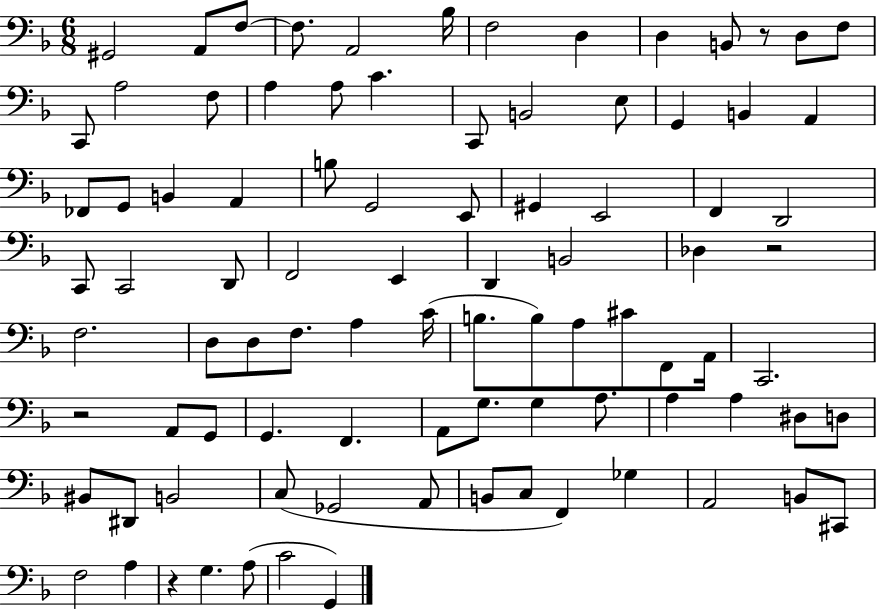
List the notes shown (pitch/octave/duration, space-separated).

G#2/h A2/e F3/e F3/e. A2/h Bb3/s F3/h D3/q D3/q B2/e R/e D3/e F3/e C2/e A3/h F3/e A3/q A3/e C4/q. C2/e B2/h E3/e G2/q B2/q A2/q Fb2/e G2/e B2/q A2/q B3/e G2/h E2/e G#2/q E2/h F2/q D2/h C2/e C2/h D2/e F2/h E2/q D2/q B2/h Db3/q R/h F3/h. D3/e D3/e F3/e. A3/q C4/s B3/e. B3/e A3/e C#4/e F2/e A2/s C2/h. R/h A2/e G2/e G2/q. F2/q. A2/e G3/e. G3/q A3/e. A3/q A3/q D#3/e D3/e B#2/e D#2/e B2/h C3/e Gb2/h A2/e B2/e C3/e F2/q Gb3/q A2/h B2/e C#2/e F3/h A3/q R/q G3/q. A3/e C4/h G2/q